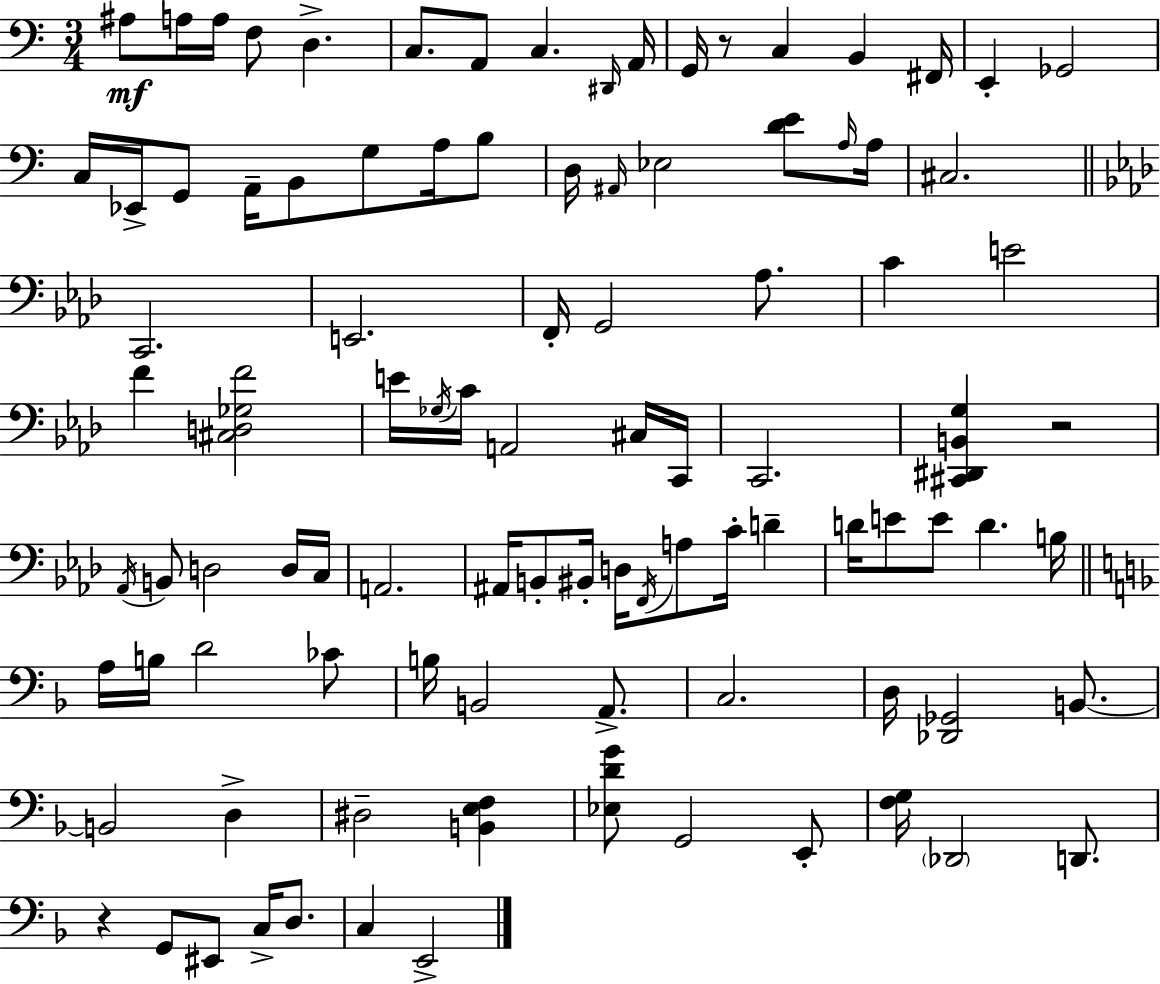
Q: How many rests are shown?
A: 3